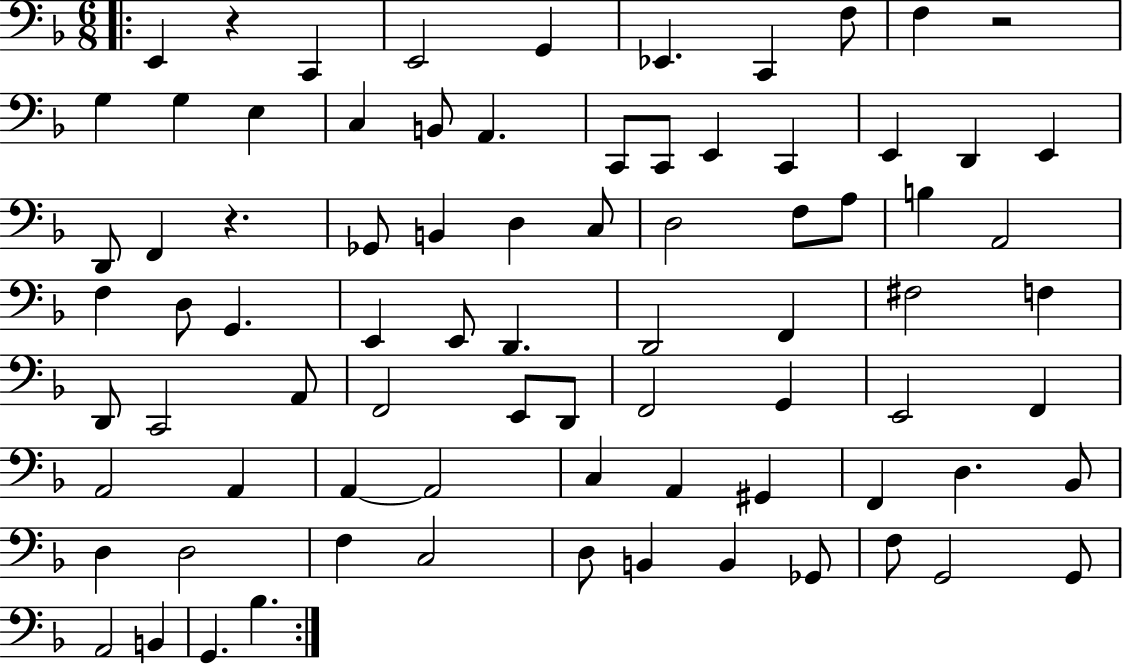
{
  \clef bass
  \numericTimeSignature
  \time 6/8
  \key f \major
  \repeat volta 2 { \bar ".|:" e,4 r4 c,4 | e,2 g,4 | ees,4. c,4 f8 | f4 r2 | \break g4 g4 e4 | c4 b,8 a,4. | c,8 c,8 e,4 c,4 | e,4 d,4 e,4 | \break d,8 f,4 r4. | ges,8 b,4 d4 c8 | d2 f8 a8 | b4 a,2 | \break f4 d8 g,4. | e,4 e,8 d,4. | d,2 f,4 | fis2 f4 | \break d,8 c,2 a,8 | f,2 e,8 d,8 | f,2 g,4 | e,2 f,4 | \break a,2 a,4 | a,4~ a,2 | c4 a,4 gis,4 | f,4 d4. bes,8 | \break d4 d2 | f4 c2 | d8 b,4 b,4 ges,8 | f8 g,2 g,8 | \break a,2 b,4 | g,4. bes4. | }
}